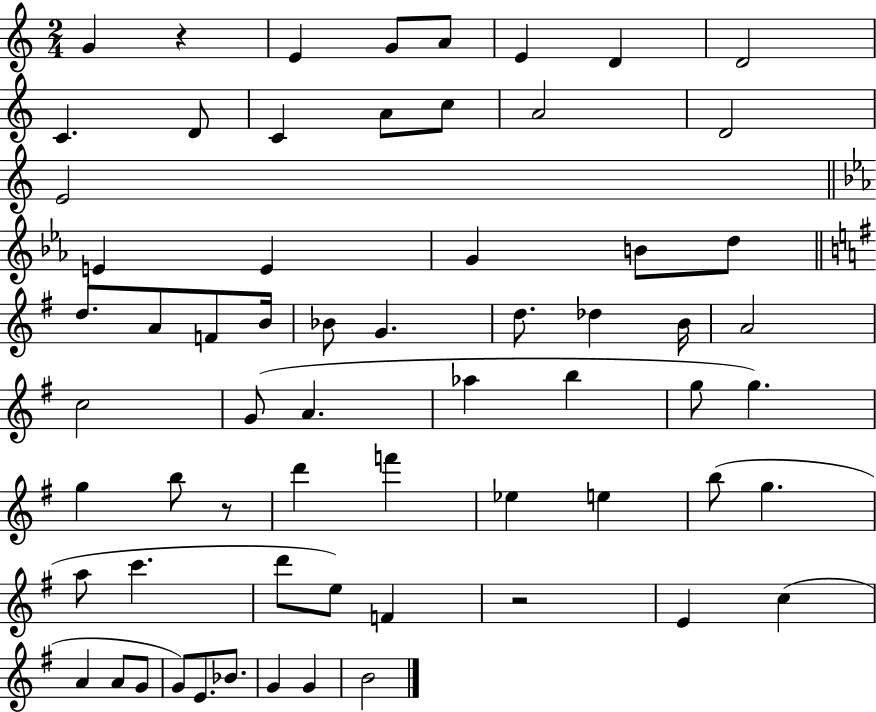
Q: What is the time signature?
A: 2/4